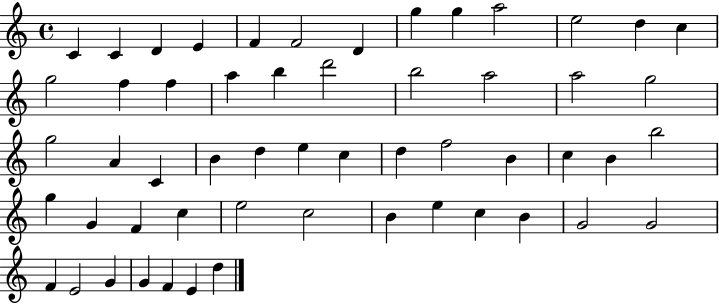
{
  \clef treble
  \time 4/4
  \defaultTimeSignature
  \key c \major
  c'4 c'4 d'4 e'4 | f'4 f'2 d'4 | g''4 g''4 a''2 | e''2 d''4 c''4 | \break g''2 f''4 f''4 | a''4 b''4 d'''2 | b''2 a''2 | a''2 g''2 | \break g''2 a'4 c'4 | b'4 d''4 e''4 c''4 | d''4 f''2 b'4 | c''4 b'4 b''2 | \break g''4 g'4 f'4 c''4 | e''2 c''2 | b'4 e''4 c''4 b'4 | g'2 g'2 | \break f'4 e'2 g'4 | g'4 f'4 e'4 d''4 | \bar "|."
}